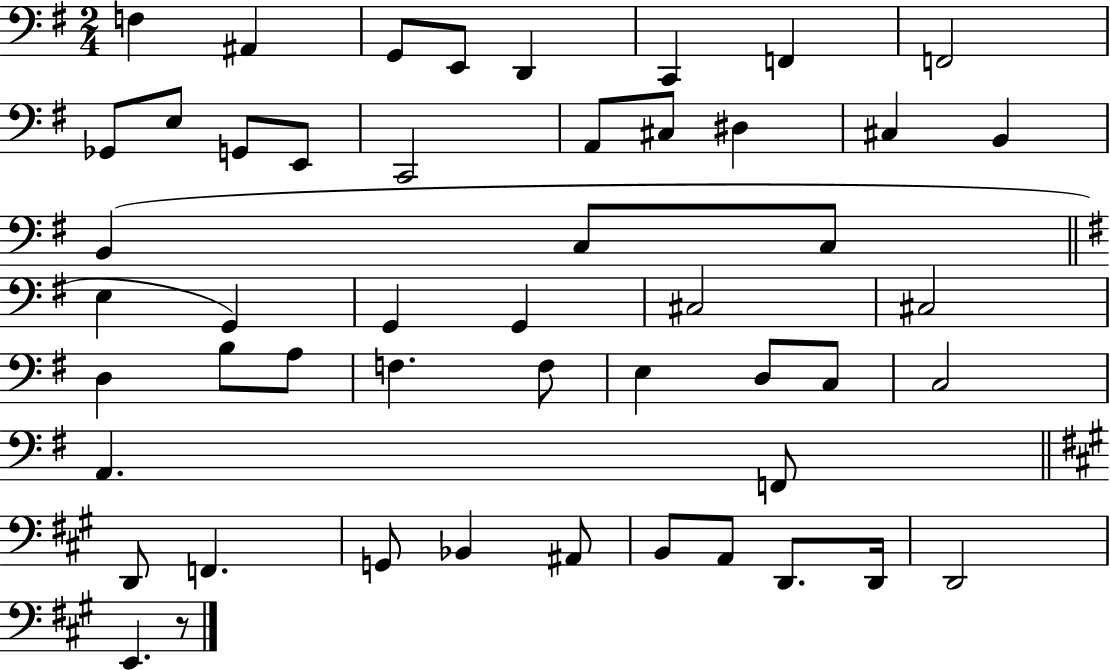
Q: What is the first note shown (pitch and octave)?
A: F3